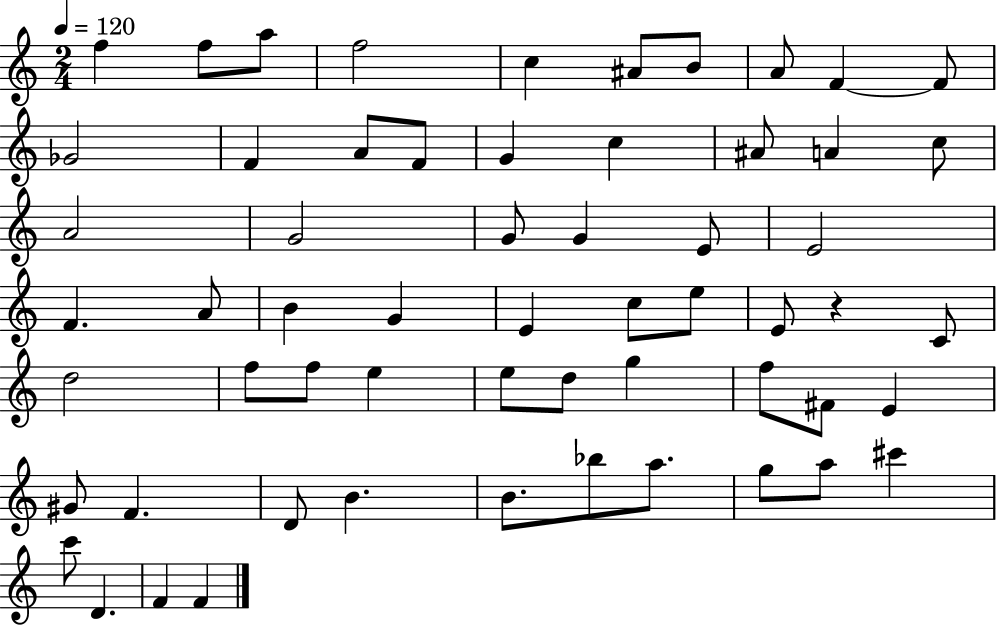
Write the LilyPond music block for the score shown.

{
  \clef treble
  \numericTimeSignature
  \time 2/4
  \key c \major
  \tempo 4 = 120
  f''4 f''8 a''8 | f''2 | c''4 ais'8 b'8 | a'8 f'4~ f'8 | \break ges'2 | f'4 a'8 f'8 | g'4 c''4 | ais'8 a'4 c''8 | \break a'2 | g'2 | g'8 g'4 e'8 | e'2 | \break f'4. a'8 | b'4 g'4 | e'4 c''8 e''8 | e'8 r4 c'8 | \break d''2 | f''8 f''8 e''4 | e''8 d''8 g''4 | f''8 fis'8 e'4 | \break gis'8 f'4. | d'8 b'4. | b'8. bes''8 a''8. | g''8 a''8 cis'''4 | \break c'''8 d'4. | f'4 f'4 | \bar "|."
}